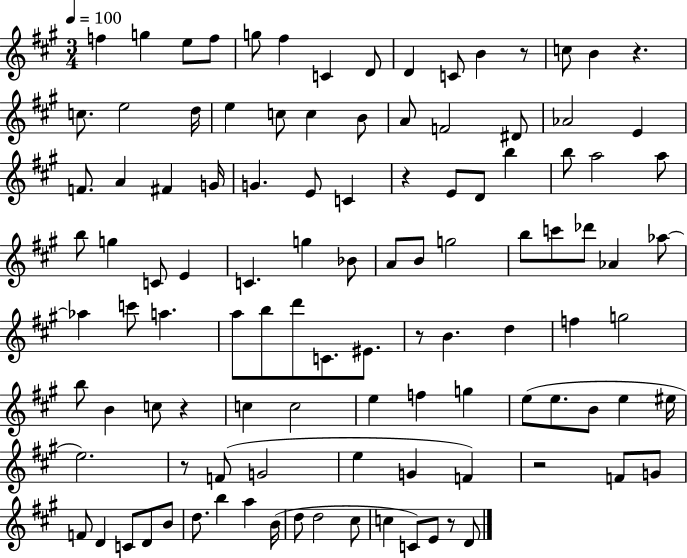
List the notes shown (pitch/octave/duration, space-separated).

F5/q G5/q E5/e F5/e G5/e F#5/q C4/q D4/e D4/q C4/e B4/q R/e C5/e B4/q R/q. C5/e. E5/h D5/s E5/q C5/e C5/q B4/e A4/e F4/h D#4/e Ab4/h E4/q F4/e. A4/q F#4/q G4/s G4/q. E4/e C4/q R/q E4/e D4/e B5/q B5/e A5/h A5/e B5/e G5/q C4/e E4/q C4/q. G5/q Bb4/e A4/e B4/e G5/h B5/e C6/e Db6/e Ab4/q Ab5/e Ab5/q C6/e A5/q. A5/e B5/e D6/e C4/e. E#4/e. R/e B4/q. D5/q F5/q G5/h B5/e B4/q C5/e R/q C5/q C5/h E5/q F5/q G5/q E5/e E5/e. B4/e E5/q E#5/s E5/h. R/e F4/e G4/h E5/q G4/q F4/q R/h F4/e G4/e F4/e D4/q C4/e D4/e B4/e D5/e. B5/q A5/q B4/s D5/e D5/h C#5/e C5/q C4/e E4/e R/e D4/e